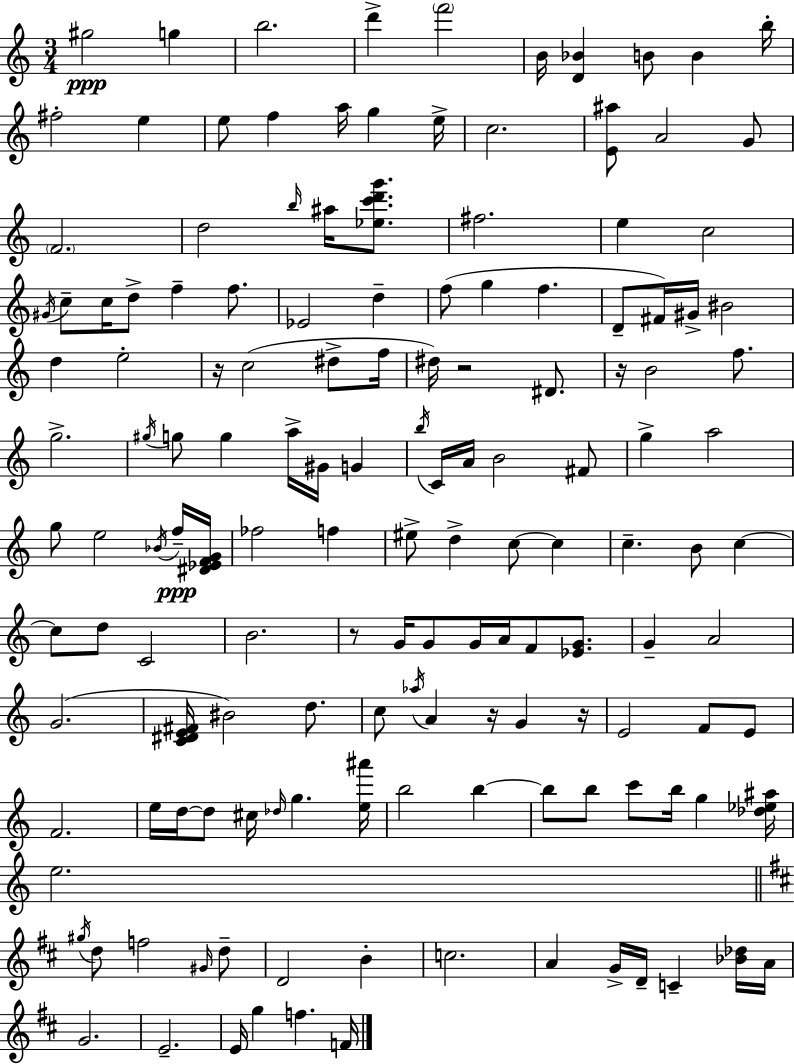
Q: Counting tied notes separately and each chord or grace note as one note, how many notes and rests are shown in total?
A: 147